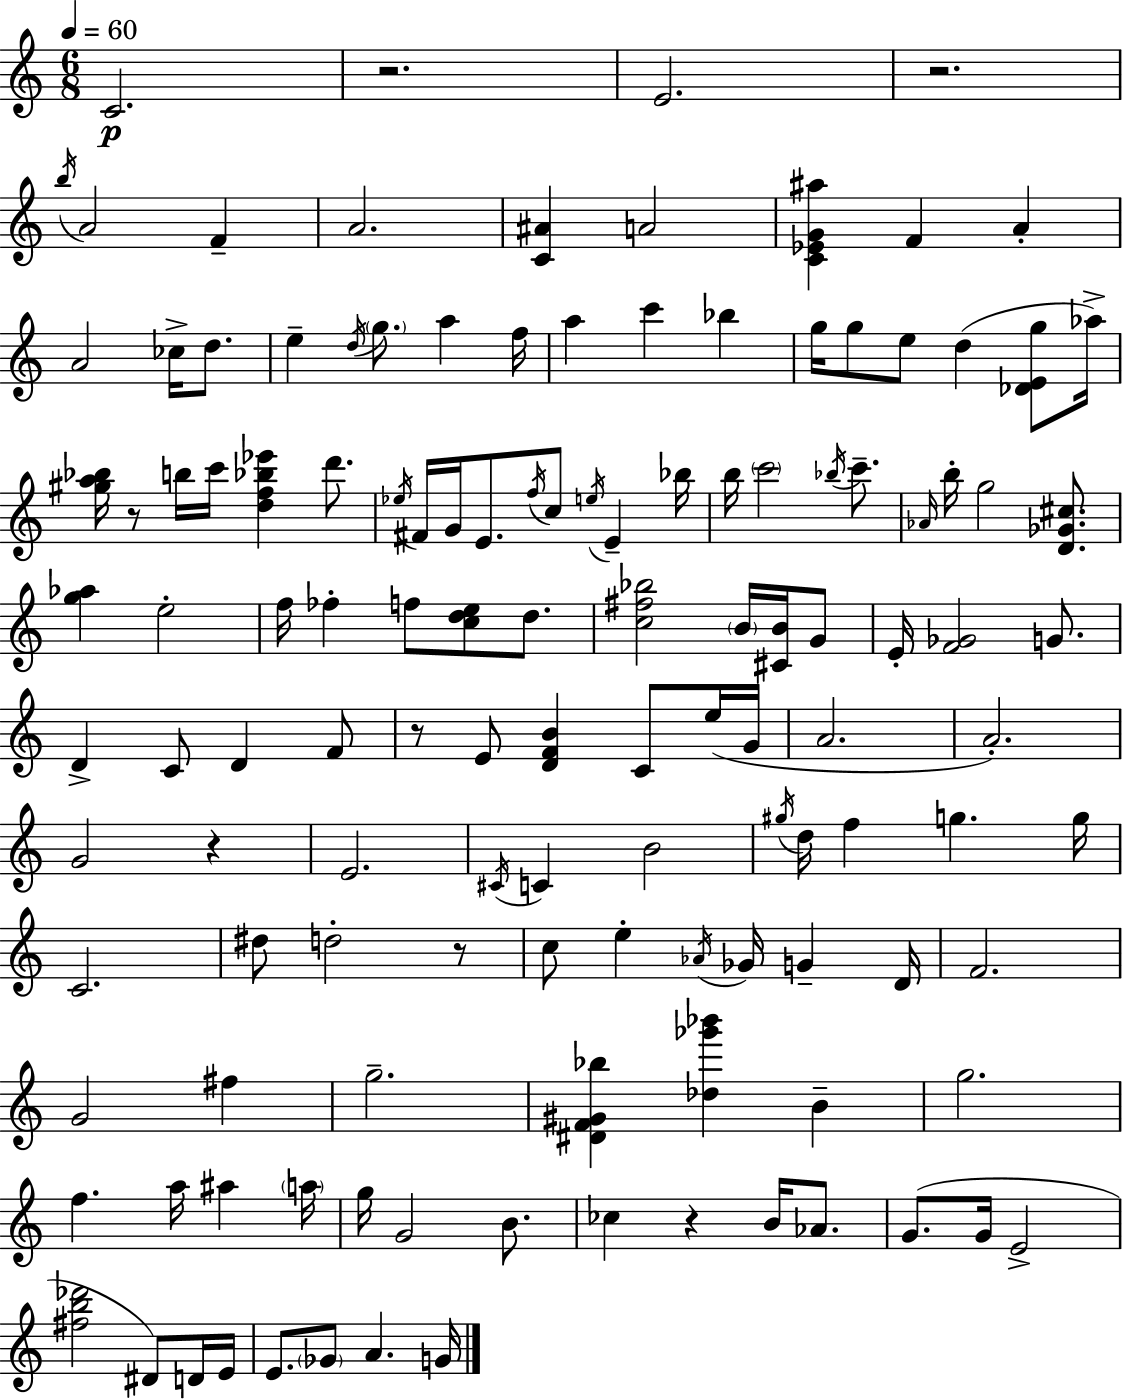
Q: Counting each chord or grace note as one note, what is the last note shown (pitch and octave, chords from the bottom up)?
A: G4